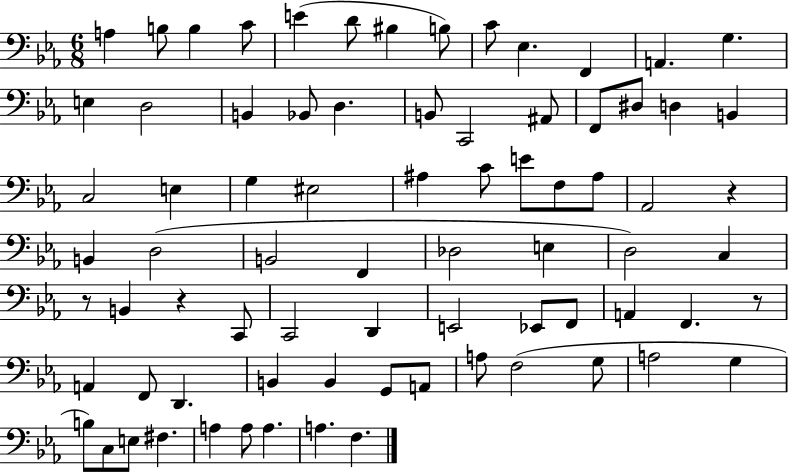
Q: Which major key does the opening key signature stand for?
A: Eb major